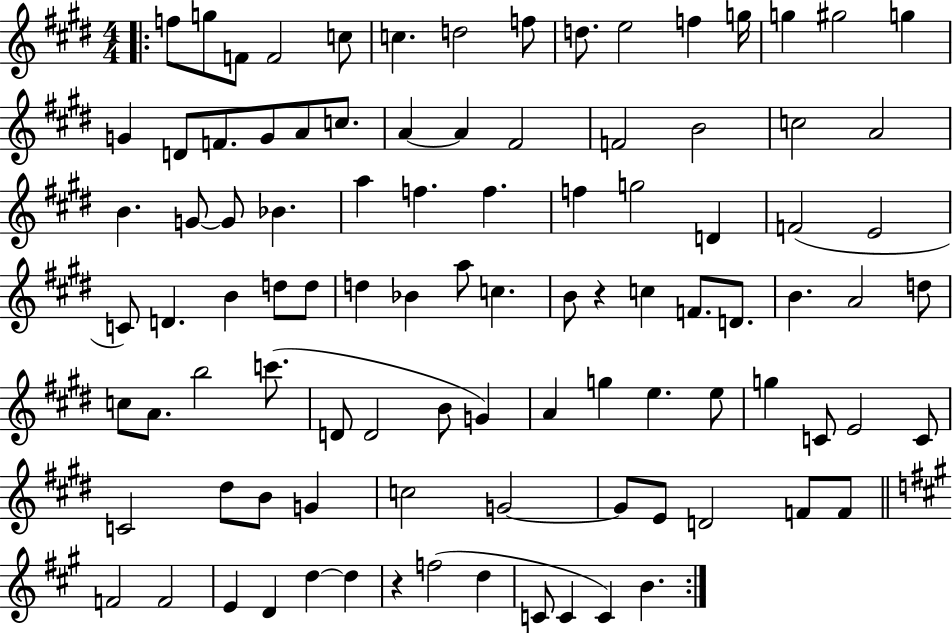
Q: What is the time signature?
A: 4/4